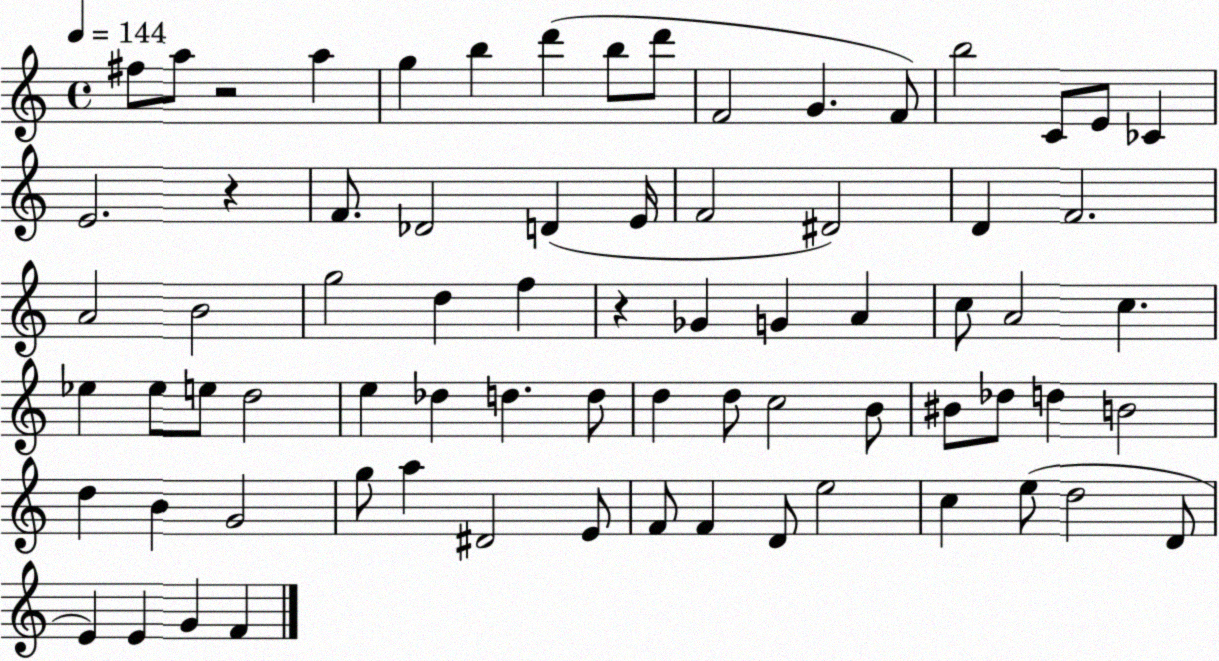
X:1
T:
M:C
L:1/8
Q:1/4=144
K:C
^f a z4 a2 | g2 b2 (d'2 b d' | F4 G3 F) | b4 C E _C2 |
E6 z2 | F3/2 _D4 (=D2 E/2 | F4 ^D4) | D2 F6 |
A4 B4 | g4 d2 f2 | z2 _G2 =G2 A2 | c A4 c3 |
_e2 _e =e d4 | e2 _d2 =d3 =d | d2 d c4 B | ^B _d =d2 =B4 |
d2 B2 G4 | g a2 ^D4 E | F F2 D e4 | c2 (e d4 D |
E2) E2 G2 F2 |]